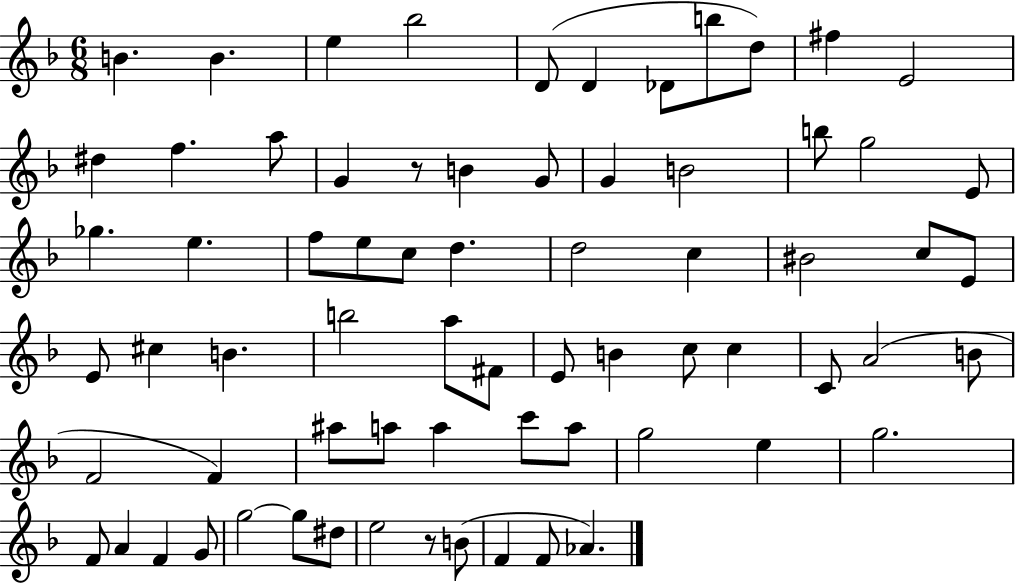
B4/q. B4/q. E5/q Bb5/h D4/e D4/q Db4/e B5/e D5/e F#5/q E4/h D#5/q F5/q. A5/e G4/q R/e B4/q G4/e G4/q B4/h B5/e G5/h E4/e Gb5/q. E5/q. F5/e E5/e C5/e D5/q. D5/h C5/q B#4/h C5/e E4/e E4/e C#5/q B4/q. B5/h A5/e F#4/e E4/e B4/q C5/e C5/q C4/e A4/h B4/e F4/h F4/q A#5/e A5/e A5/q C6/e A5/e G5/h E5/q G5/h. F4/e A4/q F4/q G4/e G5/h G5/e D#5/e E5/h R/e B4/e F4/q F4/e Ab4/q.